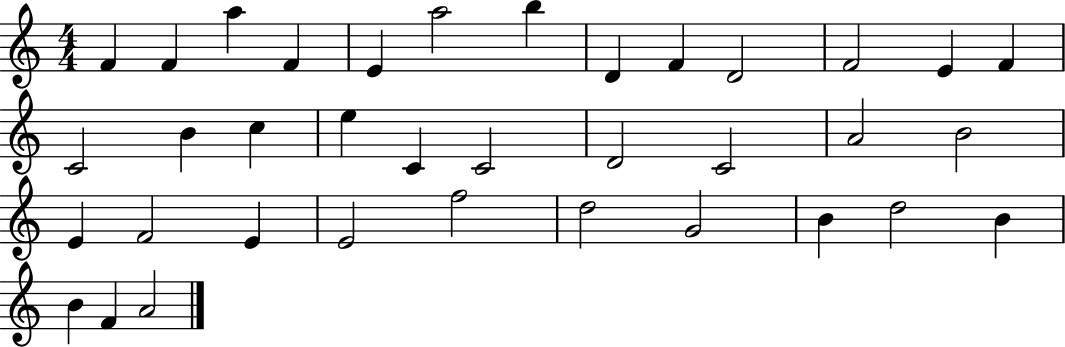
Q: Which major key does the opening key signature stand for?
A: C major